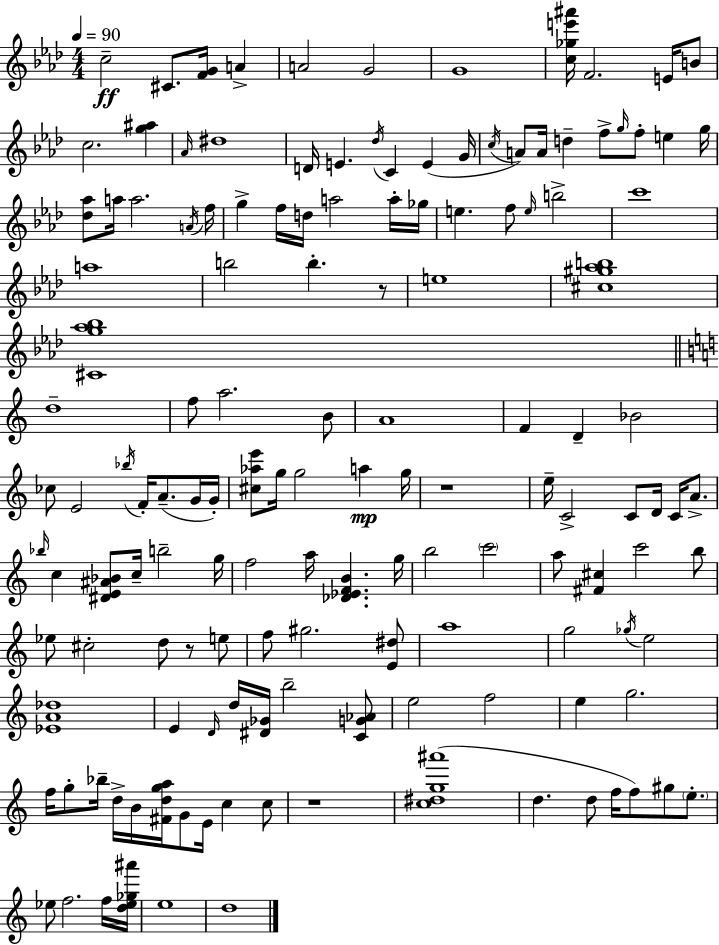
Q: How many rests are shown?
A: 4